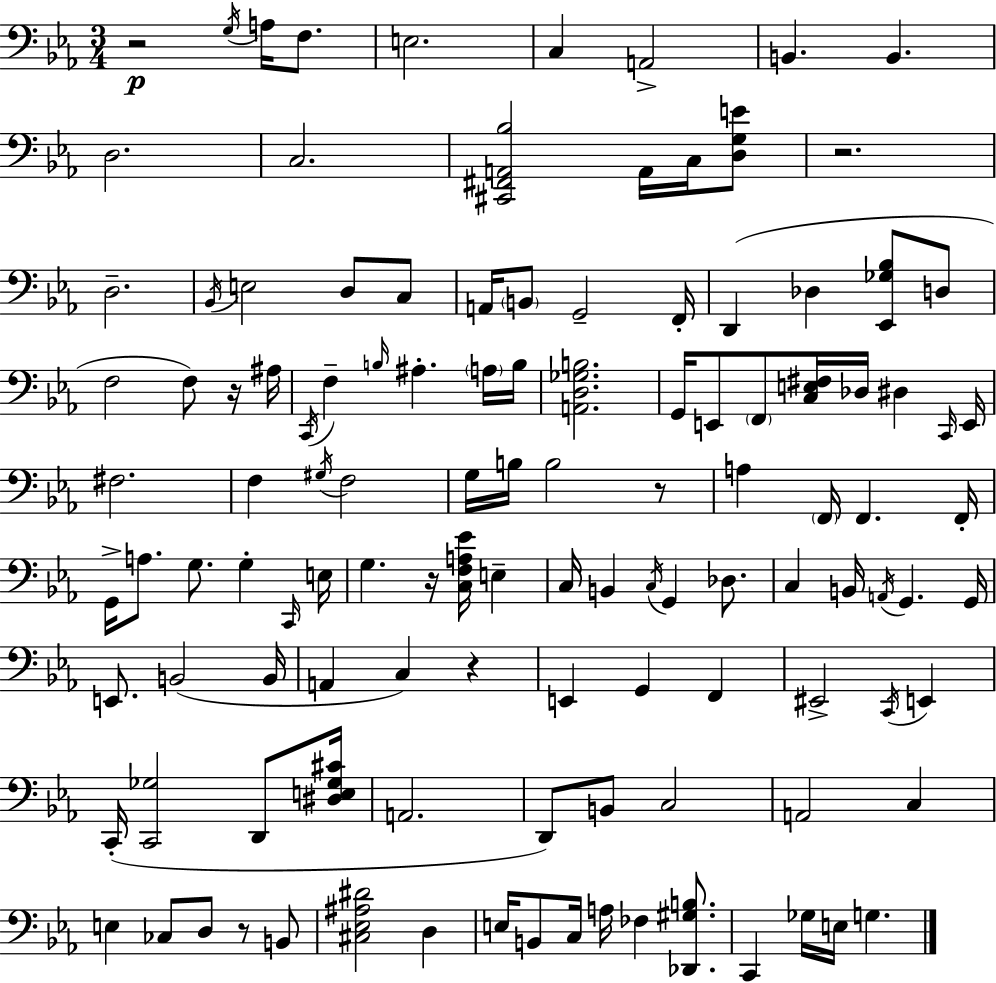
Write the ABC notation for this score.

X:1
T:
M:3/4
L:1/8
K:Cm clef=bass
!p!z4 {/G,/2} =A,/2 F,3/2 | =E,6 | C,2 !accent!=A,,4 | =B,,3 =B,,3 |
D,6 | C,6 | [^C,,^F,,=A,,B,]4 =A,,/2 =C,/2 [D,G,=E] | z6 |
!tenuto!D,6 | {/B,,/2} =E,4 D, C, | =A,,/2 =B,, !tenuto!G,,4 .F,,/2 | (D,,2 _D,2 [E,,_G,B,] =D, |
F,4 F,) z/2 ^A,/2 | {/C,,/2} !tenuto!F,2 {=B,/2} .^A,3 =A,/2 =B,/2 | [=A,,D,_G,=B,]6 | G,,/2 =E,, F,, [C,=E,^F,]/2 _D,/2 ^D,2 {C,,/2} =E,,/2 |
^F,6 | F,2 {/^G,/2} F,4 | G,/2 =B,/2 =B,4 z | =A,2 F,,/2 F,,3 .F,,/2 |
!accent!G,,/2 =A,3/2 G,3/2 .G,2 {C,,/2} =E,/2 | G,3 z/2 [C,F,=A,E]/2 !tenuto!=E,2 | C,/2 =B,,2 {/C,/2} G,,2 _D,3/2 | C,2 =B,,/2 {/=A,,/2} G,,3 G,,/2 |
=E,,3/2 (=B,,4 =B,,/2 | =A,,2 C,2) z2 | =E,,2 G,,2 F,,2 | !accent!^E,,4 {/C,,/2} =E,,2 |
(.C,,/2 [C,,_G,]4 D,, [^D,=E,_G,^C]/2 | =A,,6 | D,,) =B,, C,4 | =A,,4 C,2 |
=E,2 _C, D, z =B,, | [^C,E,^A,^D]4 =D,2 | =E,/2 =B,, C,/2 =A,/2 _F,2 [_D,,^G,=B,]3/2 | C,,2 _G,/2 =E,/2 =G,3 |]